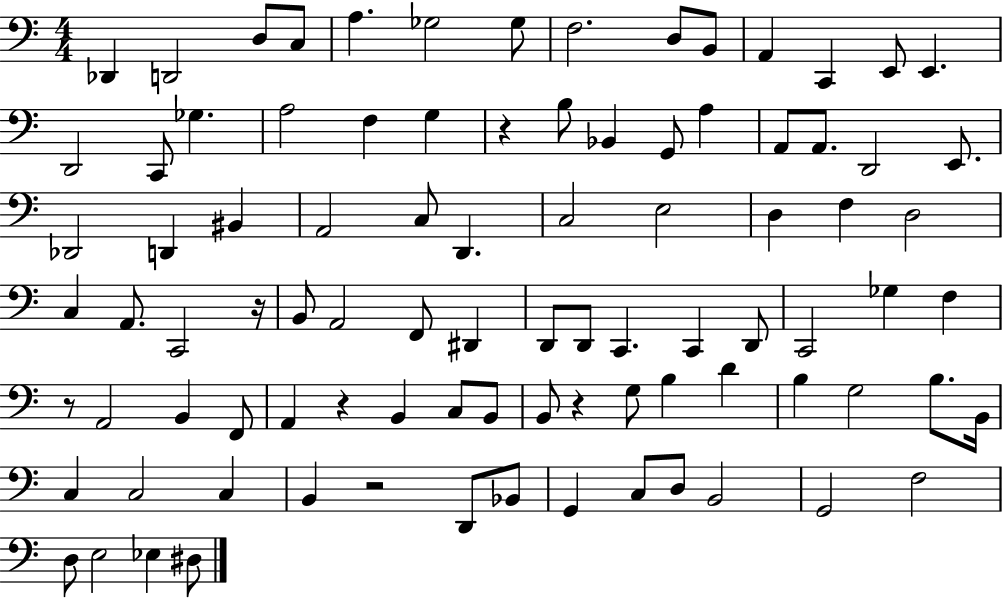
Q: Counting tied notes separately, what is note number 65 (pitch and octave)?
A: D4